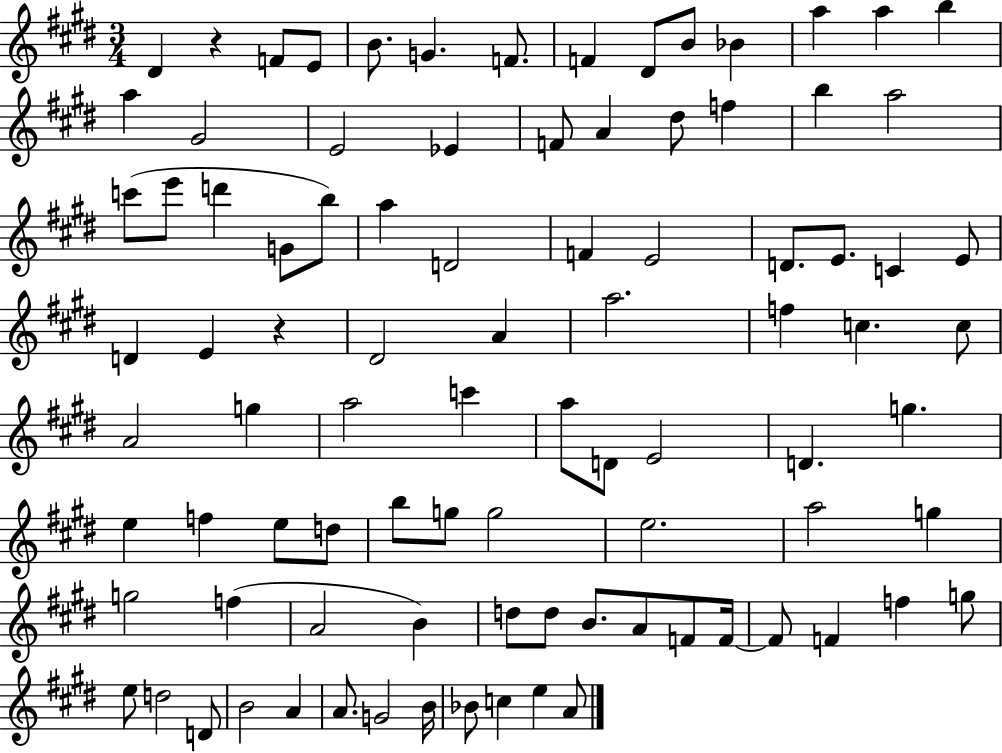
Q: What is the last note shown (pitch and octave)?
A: A4